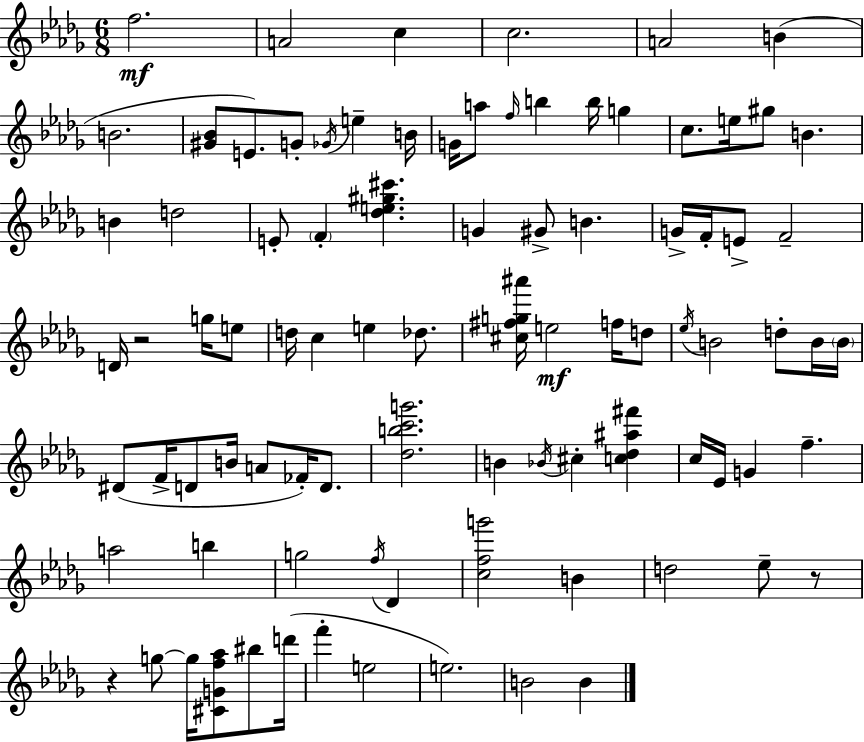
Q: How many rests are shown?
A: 3